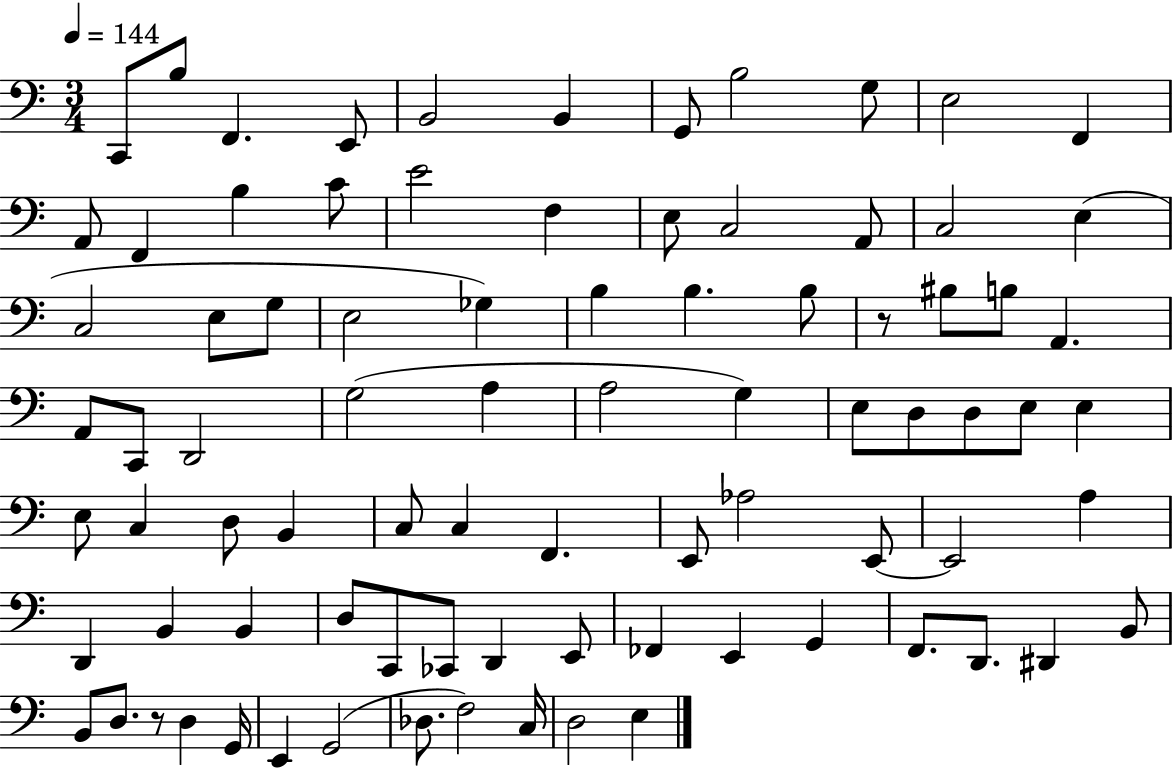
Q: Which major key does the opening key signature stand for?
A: C major